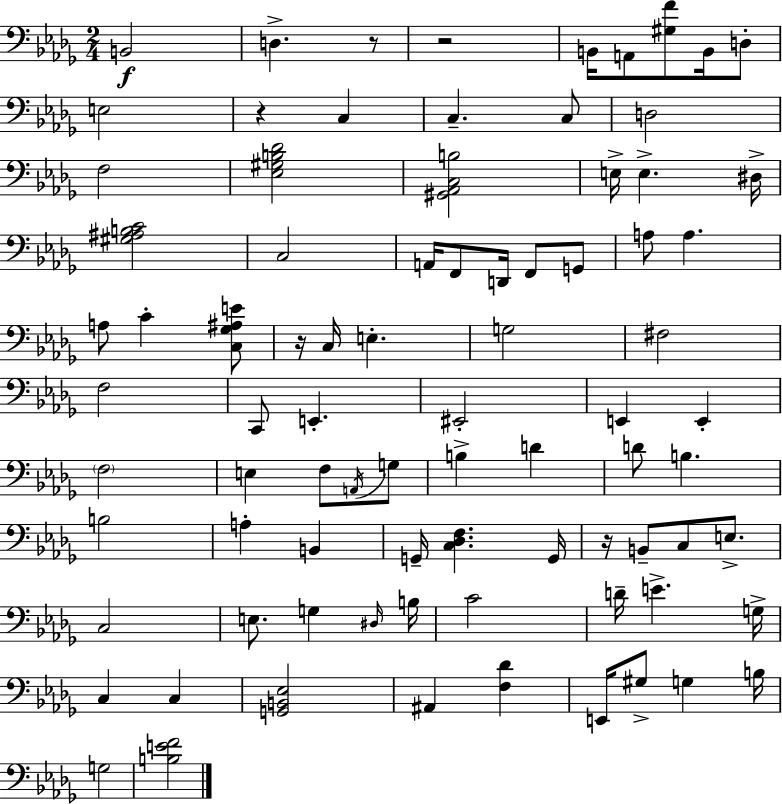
{
  \clef bass
  \numericTimeSignature
  \time 2/4
  \key bes \minor
  b,2\f | d4.-> r8 | r2 | b,16 a,8 <gis f'>8 b,16 d8-. | \break e2 | r4 c4 | c4.-- c8 | d2 | \break f2 | <ees gis b des'>2 | <gis, aes, c b>2 | e16-> e4.-> dis16-> | \break <gis ais b c'>2 | c2 | a,16 f,8 d,16 f,8 g,8 | a8 a4. | \break a8 c'4-. <c ges ais e'>8 | r16 c16 e4.-. | g2 | fis2 | \break f2 | c,8 e,4.-. | eis,2-. | e,4 e,4-. | \break \parenthesize f2 | e4 f8 \acciaccatura { a,16 } g8 | b4-> d'4 | d'8 b4. | \break b2 | a4-. b,4 | g,16-- <c des f>4. g,16 | r16 b,8-- c8 e8.-> | \break c2 | e8. g4 \grace { dis16 } b16 | c'2 | d'16-- e'4.-> g16-> | \break c4 c4 | <g, b, ees>2 | ais,4 <f des'>4 | e,16 gis8-> g4 b16 | \break g2 | <b e' f'>2 | \bar "|."
}